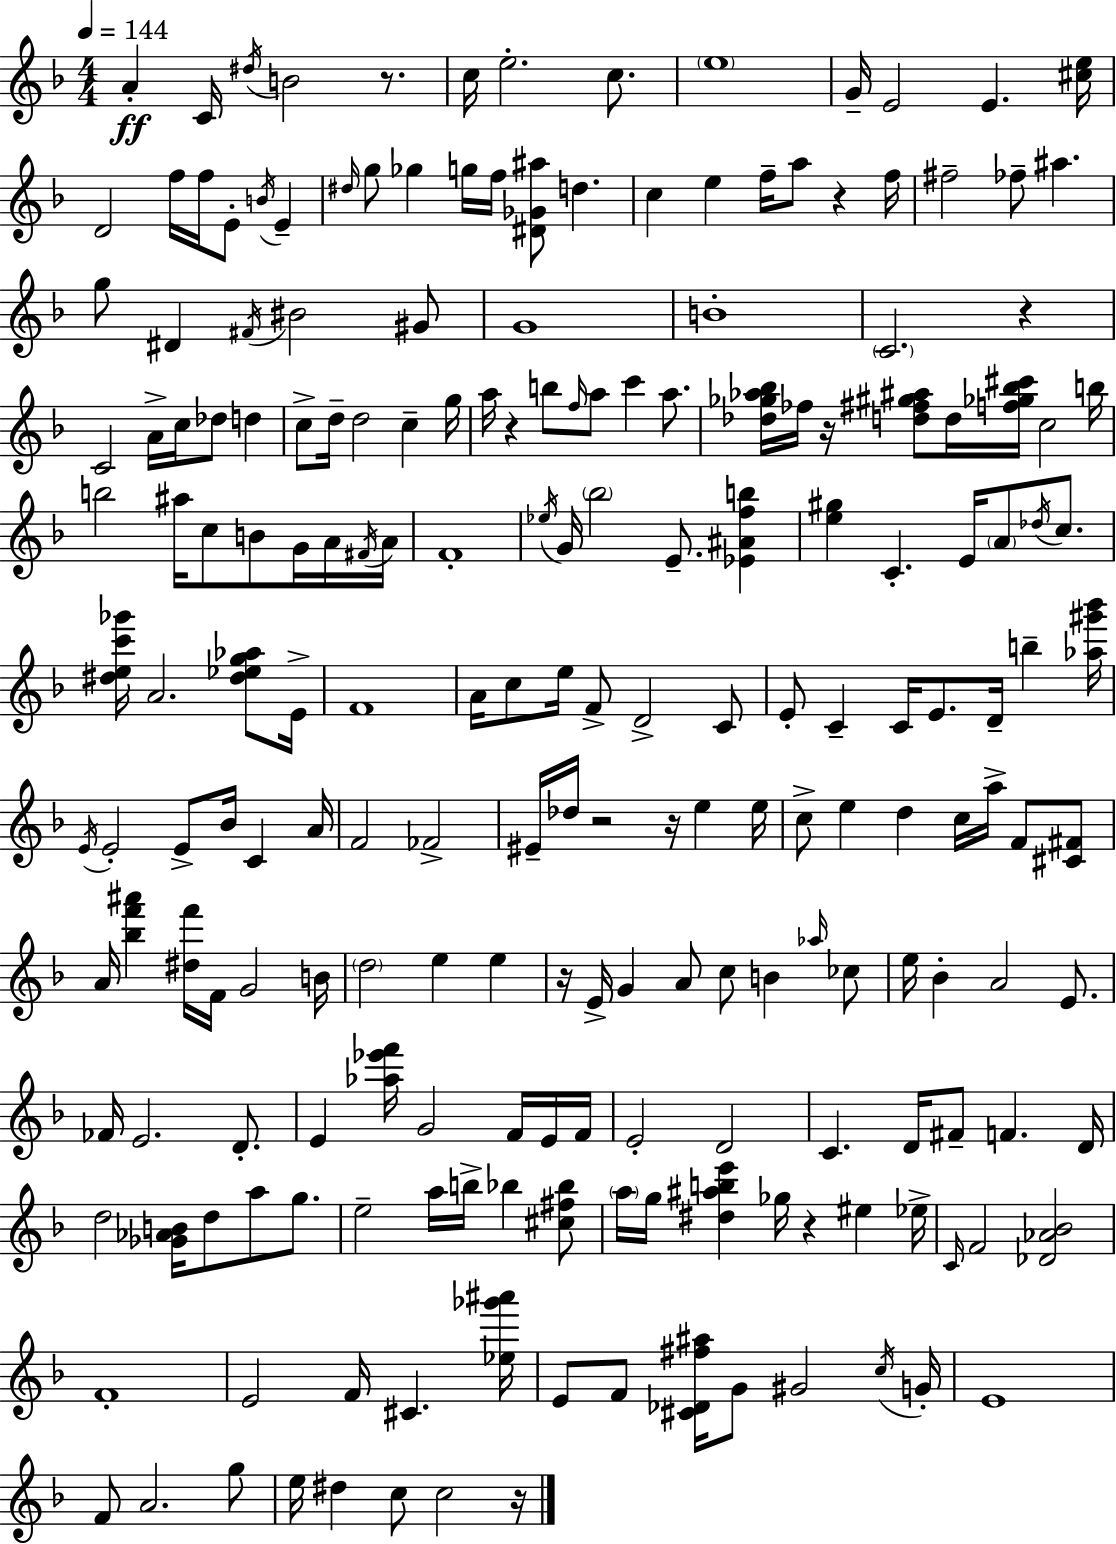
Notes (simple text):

A4/q C4/s {D#5/s} B4/h R/e. C5/s E5/h. C5/e. E5/w G4/s E4/h E4/q. [C#5,E5]/s D4/h F5/s F5/s E4/e {B4/s} E4/q {D#5/s} G5/e Gb5/q G5/s F5/s [D#4,Gb4,A#5]/e D5/q. C5/q E5/q F5/s A5/e R/q F5/s F#5/h Fb5/e A#5/q. G5/e D#4/q {F#4/s} B#4/h G#4/e G4/w B4/w C4/h. R/q C4/h A4/s C5/s Db5/e D5/q C5/e D5/s D5/h C5/q G5/s A5/s R/q B5/e {F5/s} A5/e C6/q A5/e. [Db5,Gb5,Ab5,Bb5]/s Fb5/s R/s [D5,F#5,G#5,A#5]/e D5/s [F5,Gb5,Bb5,C#6]/s C5/h B5/s B5/h A#5/s C5/e B4/e G4/s A4/s {F#4/s} A4/s F4/w {Eb5/s} G4/s Bb5/h E4/e. [Eb4,A#4,F5,B5]/q [E5,G#5]/q C4/q. E4/s A4/e {Db5/s} C5/e. [D#5,E5,C6,Gb6]/s A4/h. [D#5,Eb5,G5,Ab5]/e E4/s F4/w A4/s C5/e E5/s F4/e D4/h C4/e E4/e C4/q C4/s E4/e. D4/s B5/q [Ab5,G#6,Bb6]/s {E4/s} E4/h E4/e Bb4/s C4/q A4/s F4/h Fb4/h E#4/s Db5/s R/h R/s E5/q E5/s C5/e E5/q D5/q C5/s A5/s F4/e [C#4,F#4]/e A4/s [Bb5,F6,A#6]/q [D#5,F6]/s F4/s G4/h B4/s D5/h E5/q E5/q R/s E4/s G4/q A4/e C5/e B4/q {Ab5/s} Cb5/e E5/s Bb4/q A4/h E4/e. Fb4/s E4/h. D4/e. E4/q [Ab5,Eb6,F6]/s G4/h F4/s E4/s F4/s E4/h D4/h C4/q. D4/s F#4/e F4/q. D4/s D5/h [Gb4,Ab4,B4]/s D5/e A5/e G5/e. E5/h A5/s B5/s Bb5/q [C#5,F#5,Bb5]/e A5/s G5/s [D#5,A#5,B5,E6]/q Gb5/s R/q E#5/q Eb5/s {C4/s} F4/h [Db4,Ab4,Bb4]/h F4/w E4/h F4/s C#4/q. [Eb5,Gb6,A#6]/s E4/e F4/e [C#4,Db4,F#5,A#5]/s G4/e G#4/h {C5/s} G4/s E4/w F4/e A4/h. G5/e E5/s D#5/q C5/e C5/h R/s